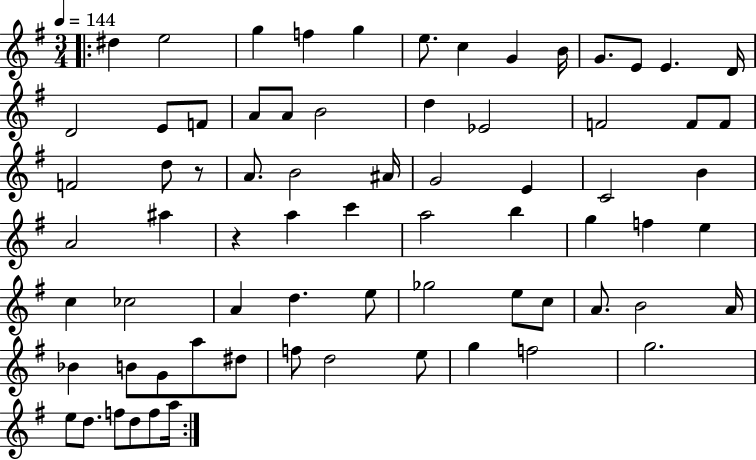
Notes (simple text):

D#5/q E5/h G5/q F5/q G5/q E5/e. C5/q G4/q B4/s G4/e. E4/e E4/q. D4/s D4/h E4/e F4/e A4/e A4/e B4/h D5/q Eb4/h F4/h F4/e F4/e F4/h D5/e R/e A4/e. B4/h A#4/s G4/h E4/q C4/h B4/q A4/h A#5/q R/q A5/q C6/q A5/h B5/q G5/q F5/q E5/q C5/q Cb5/h A4/q D5/q. E5/e Gb5/h E5/e C5/e A4/e. B4/h A4/s Bb4/q B4/e G4/e A5/e D#5/e F5/e D5/h E5/e G5/q F5/h G5/h. E5/e D5/e. F5/e D5/e F5/e A5/s